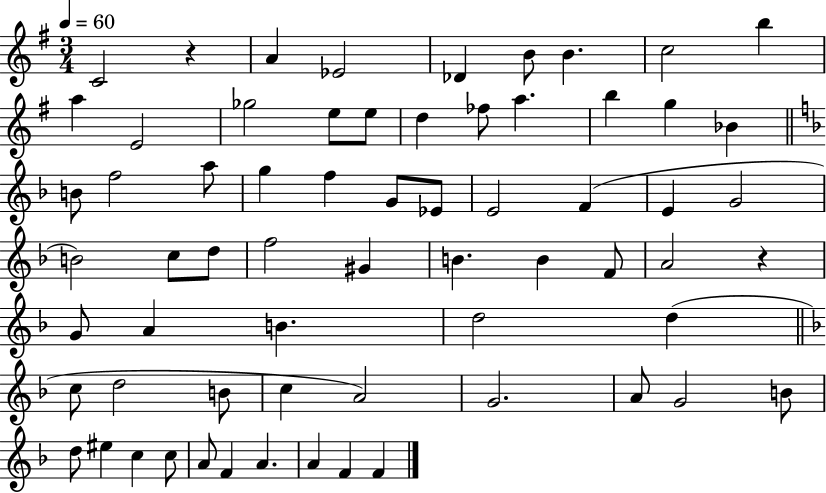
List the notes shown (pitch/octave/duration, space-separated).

C4/h R/q A4/q Eb4/h Db4/q B4/e B4/q. C5/h B5/q A5/q E4/h Gb5/h E5/e E5/e D5/q Fb5/e A5/q. B5/q G5/q Bb4/q B4/e F5/h A5/e G5/q F5/q G4/e Eb4/e E4/h F4/q E4/q G4/h B4/h C5/e D5/e F5/h G#4/q B4/q. B4/q F4/e A4/h R/q G4/e A4/q B4/q. D5/h D5/q C5/e D5/h B4/e C5/q A4/h G4/h. A4/e G4/h B4/e D5/e E#5/q C5/q C5/e A4/e F4/q A4/q. A4/q F4/q F4/q